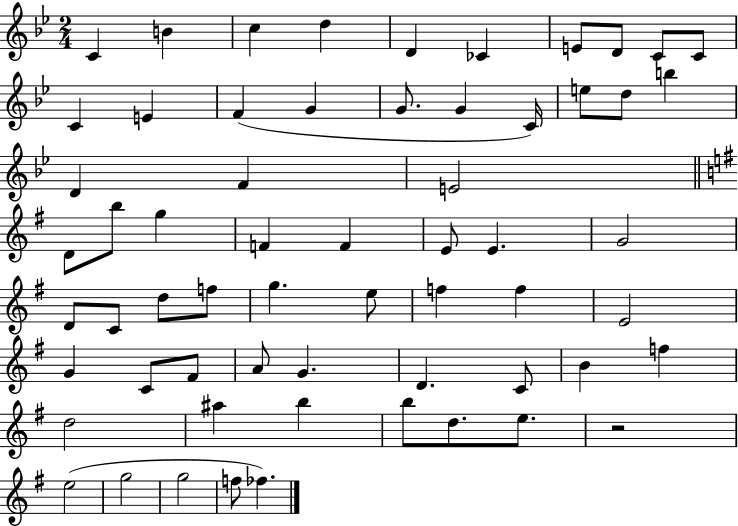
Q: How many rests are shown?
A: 1